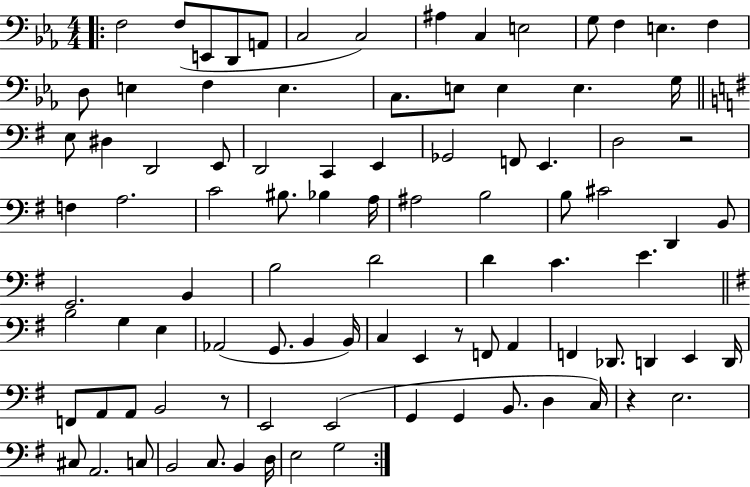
F3/h F3/e E2/e D2/e A2/e C3/h C3/h A#3/q C3/q E3/h G3/e F3/q E3/q. F3/q D3/e E3/q F3/q E3/q. C3/e. E3/e E3/q E3/q. G3/s E3/e D#3/q D2/h E2/e D2/h C2/q E2/q Gb2/h F2/e E2/q. D3/h R/h F3/q A3/h. C4/h B#3/e. Bb3/q A3/s A#3/h B3/h B3/e C#4/h D2/q B2/e G2/h. B2/q B3/h D4/h D4/q C4/q. E4/q. B3/h G3/q E3/q Ab2/h G2/e. B2/q B2/s C3/q E2/q R/e F2/e A2/q F2/q Db2/e. D2/q E2/q D2/s F2/e A2/e A2/e B2/h R/e E2/h E2/h G2/q G2/q B2/e. D3/q C3/s R/q E3/h. C#3/e A2/h. C3/e B2/h C3/e. B2/q D3/s E3/h G3/h